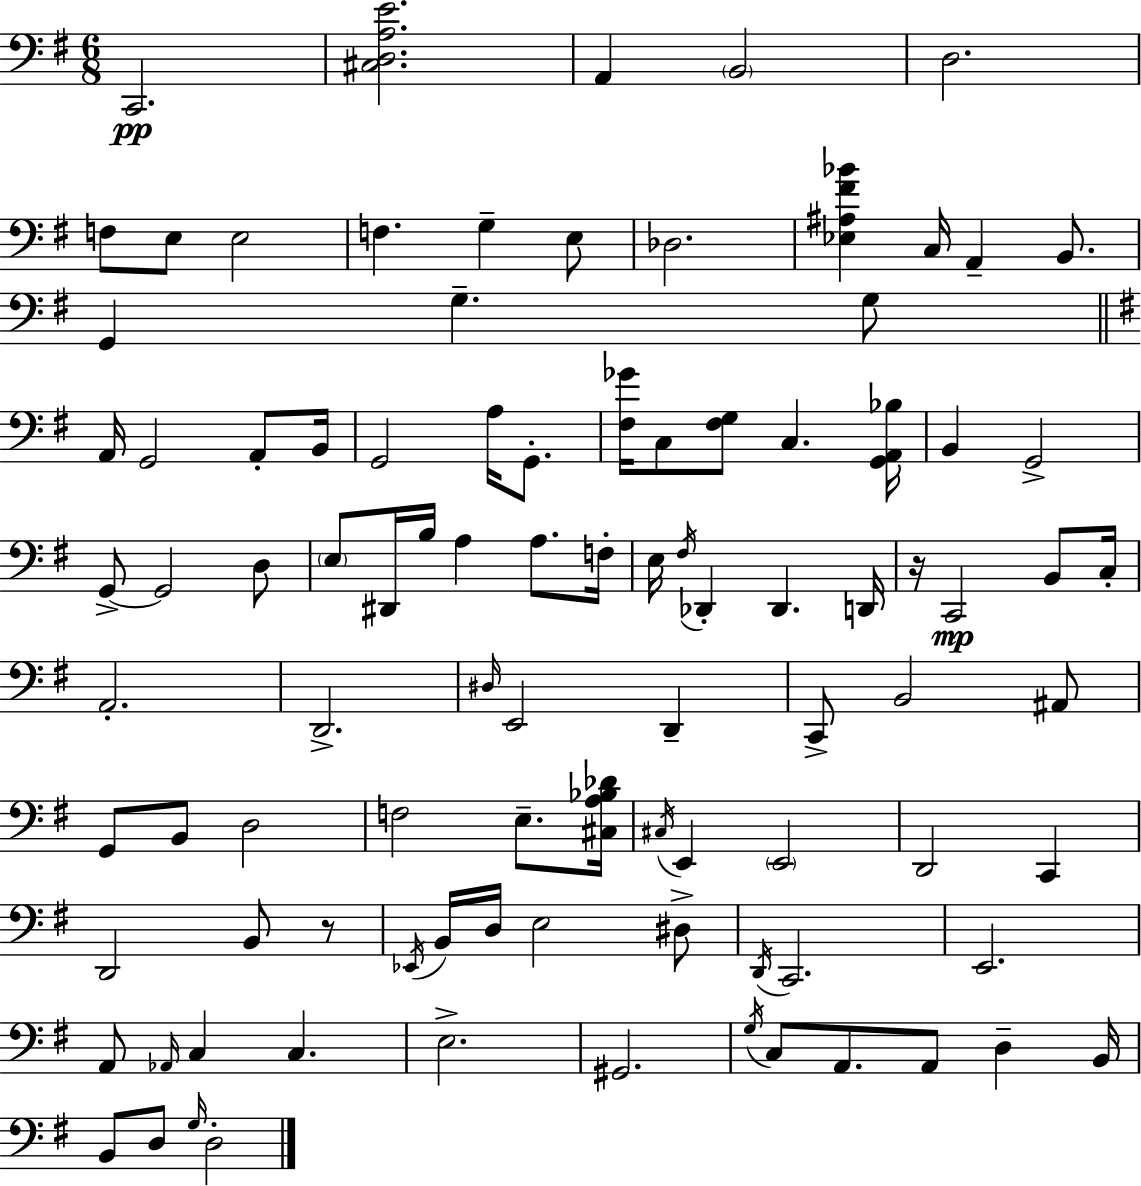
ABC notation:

X:1
T:
M:6/8
L:1/8
K:G clef=bass
!pp!C,,6 | [^C,D,A,E]6 | A,,2 B,,4 | D,6 |
=F, E, E,4 | =F,3 !tenuto!G,2 E, | _D,6 | [_E,^A,F_B]2 C,/2 !tenuto!=A,,2 =B,,3/2 |
G,,2 !tenuto!G,3 G, ||
K:Em clef=bass
A,,/2 G,,4 .A,, B,,/2 | G,,4 A,/2 .G,,3/2 | [F,_G]/2 C, [F,=G,] C,3 [=G,,A,,_B,]/2 | B,,2 !accent!G,,4 |
!accent!G,,- G,,4 D, | E, ^D,,/2 B,/2 A,2 A,3/2 .=F,/2 | E,/2 {/F,/2} ._D,,2 _D,,3 =D,,/2 | z/2 !mp!C,,4 B,, .C,/2 |
.A,,6 | !accent!D,,6 | {^D,/2} E,,4 !tenuto!=D,,2 | !accent!C,, B,,4 ^A,, |
G,, B,, D,4 | =F,4 !tenuto!E,3/2 [^C,A,_B,_D]/2 | {/^C,/2} E,,2 E,,4 | D,,4 C,,2 |
D,,4 B,, z | {/_E,,/2} B,,/2 D,/2 =E,4 !accent!^D, | {/D,,/2} C,,6 | E,,6 |
A,, {_A,,/2} C,2 C,3 | !accent!E,6 | ^G,,6 | {/G,/2} C, A,,3/2 A,, !tenuto!D,2 B,,/2 |
B,, D, {G,/2} .D,4 |]